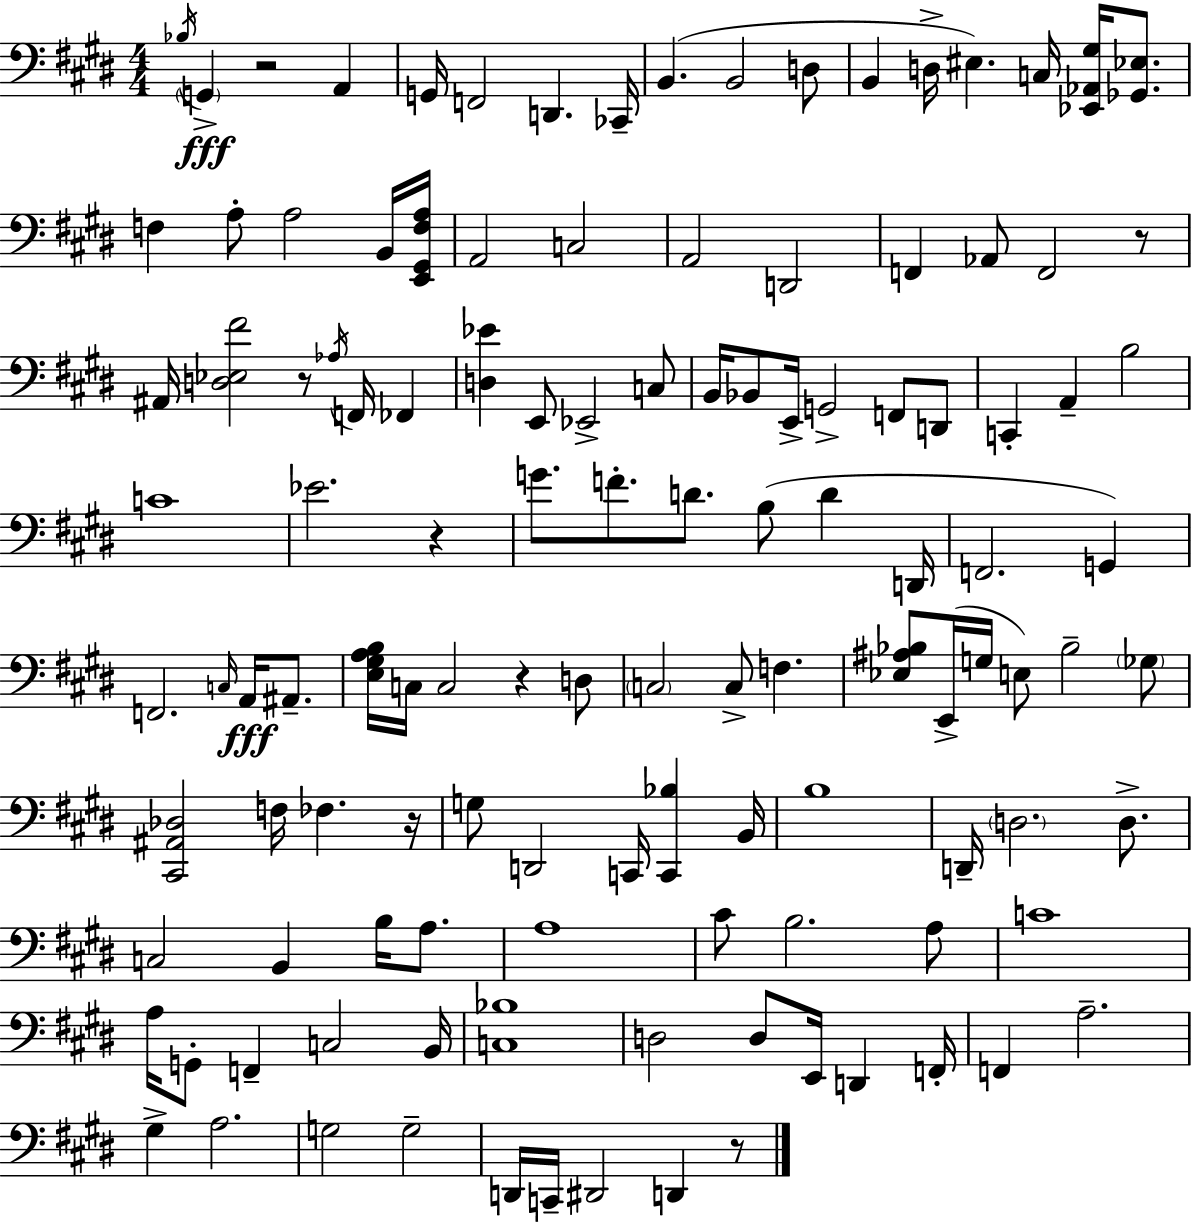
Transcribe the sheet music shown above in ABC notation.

X:1
T:
M:4/4
L:1/8
K:E clef=bass
{/_B,/2} !fff!!accent!=G,,2 z4 A,,2 | =G,,/2 =F,,4 =D,,3 !tenuto!_C,,/2 | (B,,3 B,,4 =D, | B,,2 !accent!=D,/2 ^E,3) =C,/2 [_E,,_A,,G,]/2 [_G,,_E,]3/2 |
=F,2 .A, A,4 B,,/2 [E,,G,,=F,A,]/2 | A,,4 =C,4 | A,,4 =D,,4 | =F,,2 _A,, =F,,4 z |
^A,,/2 [=D,_E,F]4 z {/_A,/2} =F,,/2 _F,,2 | [=D,_E]2 =E,, !accent!_E,,4 =C, | B,,/2 _B,, !accent!E,,/2 !accent!=G,,4 =F,, =D,, | .=C,,2 !tenuto!A,,2 B,4 |
=C8 | _E6 z2 | =G3/2 .=F3/2 =D3/2 (B, =D2 =D,,/2 | =F,,6 =G,,2) |
=F,,6 {=C,/2} !fff!A,,/2 !tenuto!^A,,3/2 | [E,G,A,B,]/2 =C,/2 =C,4 z2 =D, | =C,4 !accent!=C, =F,3 | [_E,^A,_B,] (!accent!=E,,/2 =G,/2 =E,) !tenuto!_B,4 _G, |
[C,,^A,,_D,]4 =F,/2 _F,3 z/2 | =G, =D,,4 =C,,/2 [=C,,_B,]2 =B,,/2 | B,8 | !tenuto!=D,,/2 =D,6 !accent!=D,3/2 |
=C,4 B,,2 B,/2 A,3/2 | A,8 | C B,6 A, | =C8 |
A,/2 .=G,, !tenuto!=F,,2 =C,4 B,,/2 | [=C,_B,]8 | =D,4 =D, E,,/2 =D,,2 .=F,,/2 | =F,,2 !tenuto!A,6 |
!accent!G,2 A,6 | =G,4 !tenuto!=G,4 | =D,,/2 !tenuto!=C,,/2 ^D,,4 =D,,2 z |]